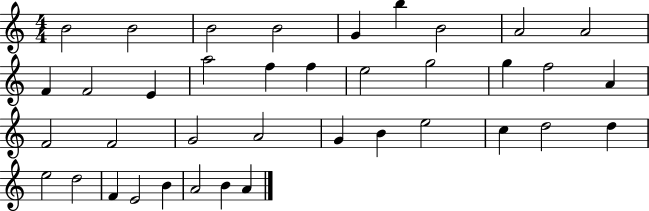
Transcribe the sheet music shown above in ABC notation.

X:1
T:
M:4/4
L:1/8
K:C
B4 B4 | B4 B4 | G2 b2 B4 | A4 A4 |
F2 F4 E2 | a4 f2 f2 | e4 g4 | g2 f4 A2 |
F4 F4 | G4 A4 | G2 B2 e4 | c2 d4 d2 |
e4 d4 | F2 E4 B2 | A4 B2 A2 |]